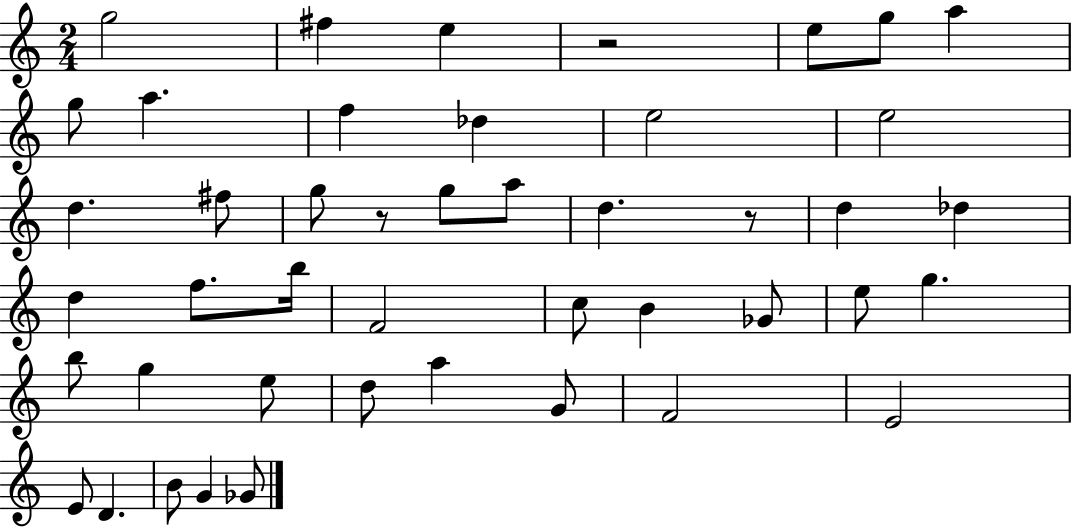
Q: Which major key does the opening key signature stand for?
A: C major